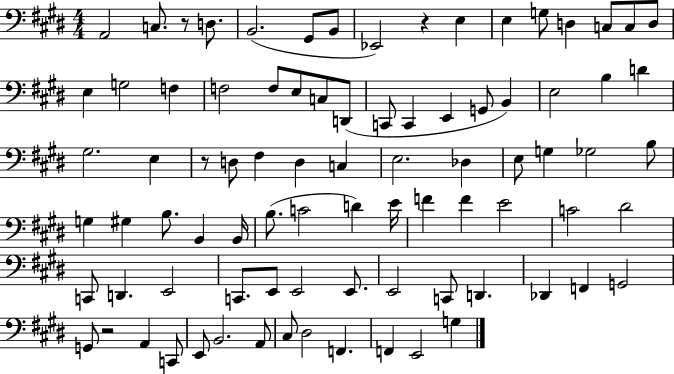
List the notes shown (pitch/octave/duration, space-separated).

A2/h C3/e. R/e D3/e. B2/h. G#2/e B2/e Eb2/h R/q E3/q E3/q G3/e D3/q C3/e C3/e D3/e E3/q G3/h F3/q F3/h F3/e E3/e C3/e D2/e C2/e C2/q E2/q G2/e B2/q E3/h B3/q D4/q G#3/h. E3/q R/e D3/e F#3/q D3/q C3/q E3/h. Db3/q E3/e G3/q Gb3/h B3/e G3/q G#3/q B3/e. B2/q B2/s B3/e. C4/h D4/q E4/s F4/q F4/q E4/h C4/h D#4/h C2/e D2/q. E2/h C2/e. E2/e E2/h E2/e. E2/h C2/e D2/q. Db2/q F2/q G2/h G2/e R/h A2/q C2/e E2/e B2/h. A2/e C#3/e D#3/h F2/q. F2/q E2/h G3/q